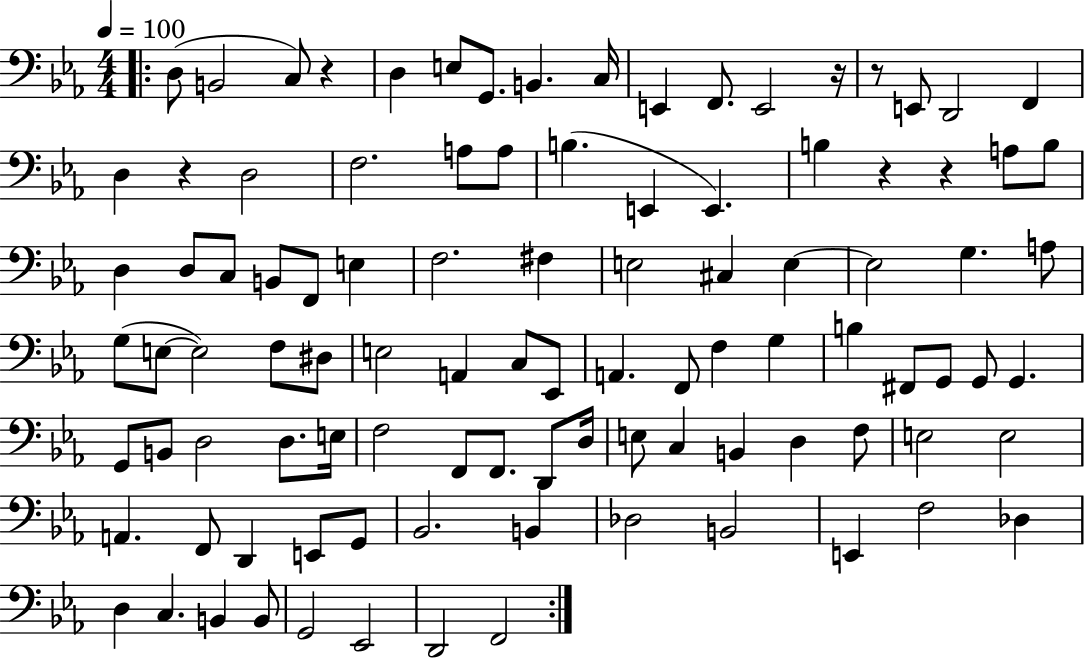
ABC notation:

X:1
T:
M:4/4
L:1/8
Q:1/4=100
K:Eb clef=bass
|: (D, =B,,4 C,) z2 | D,2 =E, G,,3/2 =B,,3 C,/2 | =E,,2 F,,3/2 =E,,4 z/2 | z =E,, D,,4 F,,2 |
D,2 z2 D,4 | F,6 =A, =A, | (=B,3 =E,,2 =E,,3) | =B,2 z2 z2 =A, =B, |
D,2 D, C, =B,, F,, =E,2 | F,6 ^F,2 | =E,4 ^C,2 =E,2- | =E,4 G,3 =A, |
(G, =E,- =E,4) F, ^D, | =E,4 =A,,2 C, _E,, | =A,,3 F,, F,2 G,2 | =B,2 ^F,, G,, G,, G,,3 |
G,, =B,, D,4 D,3/2 =E,/2 | F,4 F,, F,,3/2 D,, D,/2 | =E, C,2 =B,,2 D,2 F, | =E,4 =E,4 |
=A,,3 F,, D,,2 =E,, G,, | B,,6 =B,,2 | _D,4 =B,,4 | =E,,2 F,4 _D,2 |
D,2 C,3 =B,,2 =B,, | G,,4 E,,4 | D,,4 F,,4 :|